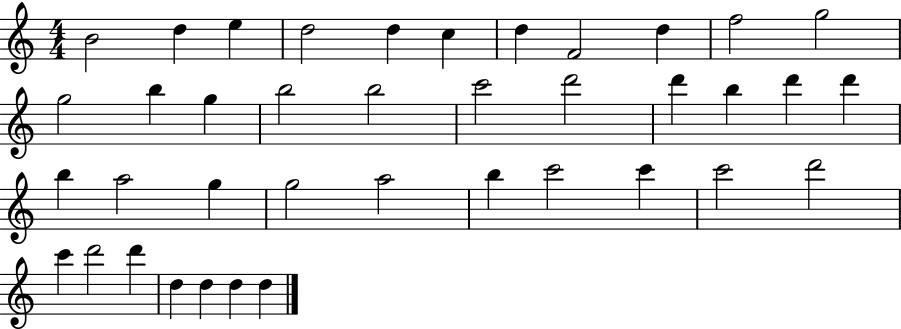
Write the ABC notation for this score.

X:1
T:
M:4/4
L:1/8
K:C
B4 d2 e2 | d4 d2 c2 | d2 F4 d2 | f4 g4 |
g4 b2 g2 | b4 b4 | c'4 d'4 | d'2 b2 d'2 d'2 |
b2 a4 g2 | g4 a4 | b2 c'4 c'2 | c'4 d'4 |
c'2 d'4 d'2 | d2 d2 d2 d2 |]